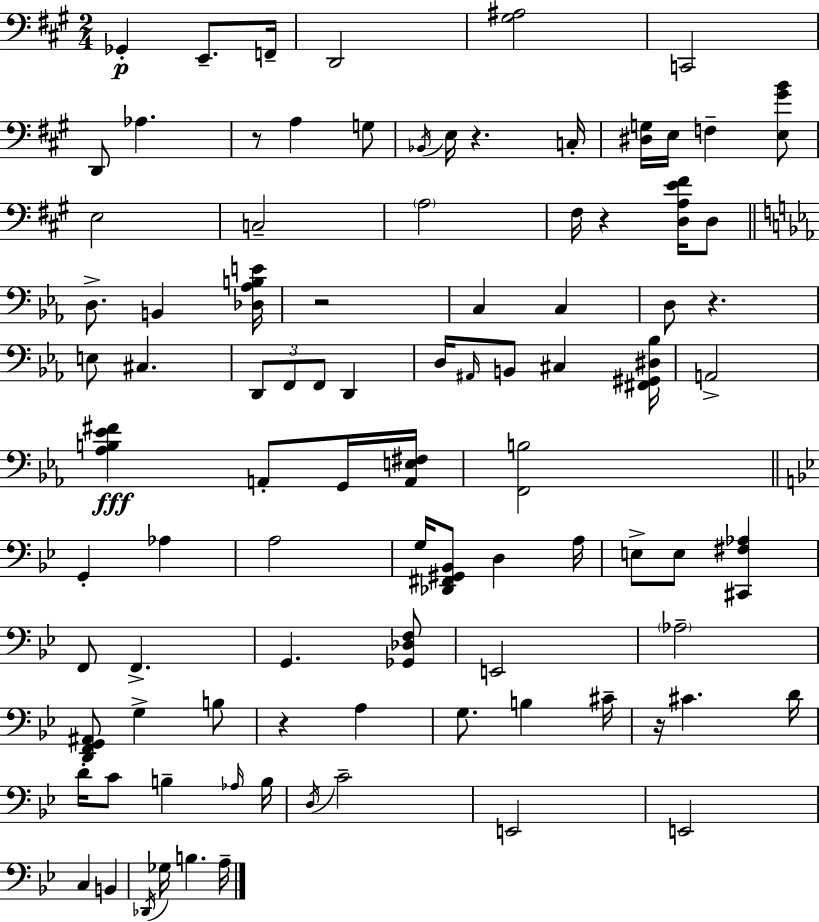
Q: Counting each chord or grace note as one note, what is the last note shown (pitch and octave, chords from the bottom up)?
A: A3